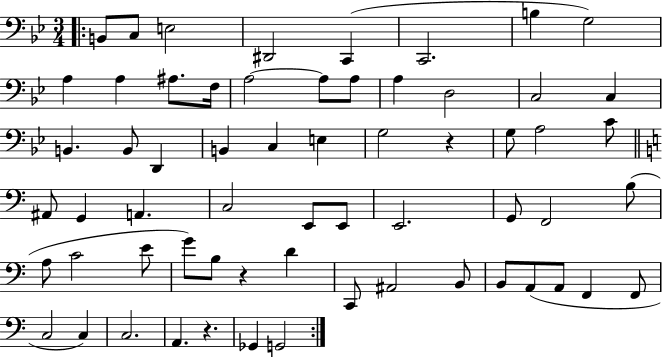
B2/e C3/e E3/h D#2/h C2/q C2/h. B3/q G3/h A3/q A3/q A#3/e. F3/s A3/h A3/e A3/e A3/q D3/h C3/h C3/q B2/q. B2/e D2/q B2/q C3/q E3/q G3/h R/q G3/e A3/h C4/e A#2/e G2/q A2/q. C3/h E2/e E2/e E2/h. G2/e F2/h B3/e A3/e C4/h E4/e G4/e B3/e R/q D4/q C2/e A#2/h B2/e B2/e A2/e A2/e F2/q F2/e C3/h C3/q C3/h. A2/q. R/q. Gb2/q G2/h